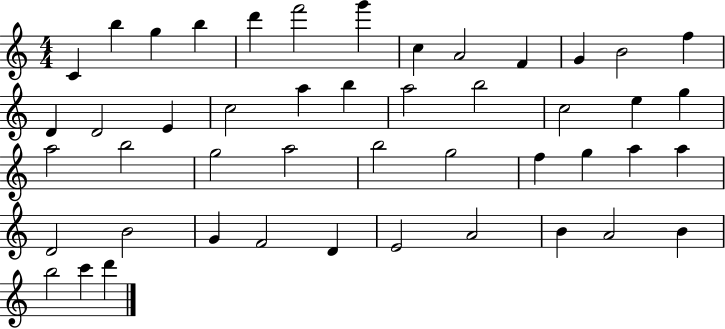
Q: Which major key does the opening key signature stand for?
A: C major